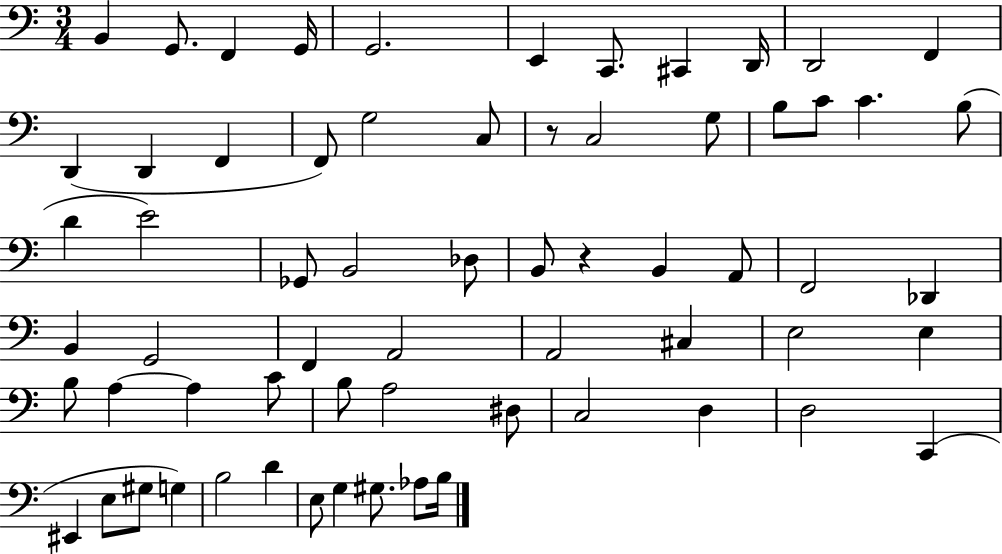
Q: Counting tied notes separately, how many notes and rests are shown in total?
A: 65